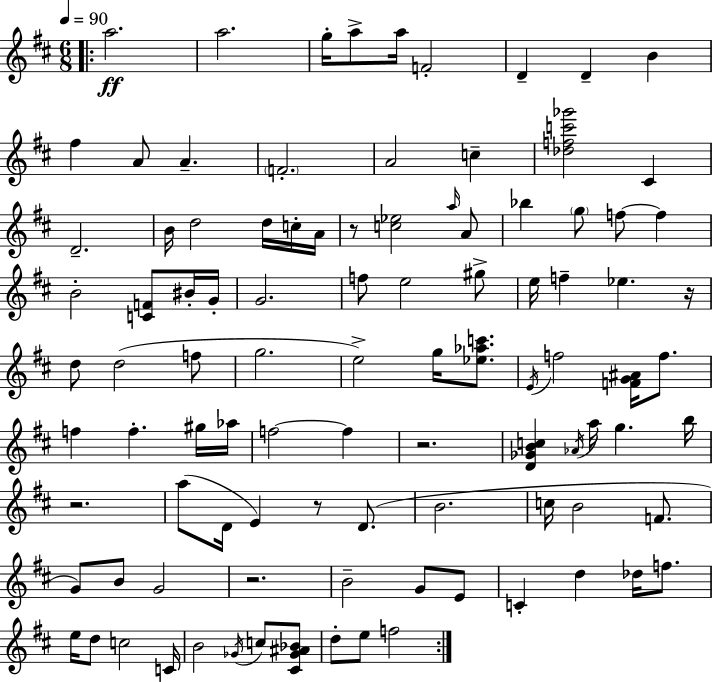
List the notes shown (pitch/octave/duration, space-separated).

A5/h. A5/h. G5/s A5/e A5/s F4/h D4/q D4/q B4/q F#5/q A4/e A4/q. F4/h. A4/h C5/q [Db5,F5,C6,Gb6]/h C#4/q D4/h. B4/s D5/h D5/s C5/s A4/s R/e [C5,Eb5]/h {A5/s} A4/e Bb5/q G5/e F5/e F5/q B4/h [C4,F4]/e B#4/s G4/s G4/h. F5/e E5/h G#5/e E5/s F5/q Eb5/q. R/s D5/e D5/h F5/e G5/h. E5/h G5/s [Eb5,Ab5,C6]/e. {E4/s} F5/h [F4,G4,A#4]/s F5/e. F5/q F5/q. G#5/s Ab5/s F5/h F5/q R/h. [D4,Gb4,B4,C5]/q {Ab4/s} A5/s G5/q. B5/s R/h. A5/e D4/s E4/q R/e D4/e. B4/h. C5/s B4/h F4/e. G4/e B4/e G4/h R/h. B4/h G4/e E4/e C4/q D5/q Db5/s F5/e. E5/s D5/e C5/h C4/s B4/h {Gb4/s} C5/e [C#4,Gb4,A#4,Bb4]/e D5/e E5/e F5/h